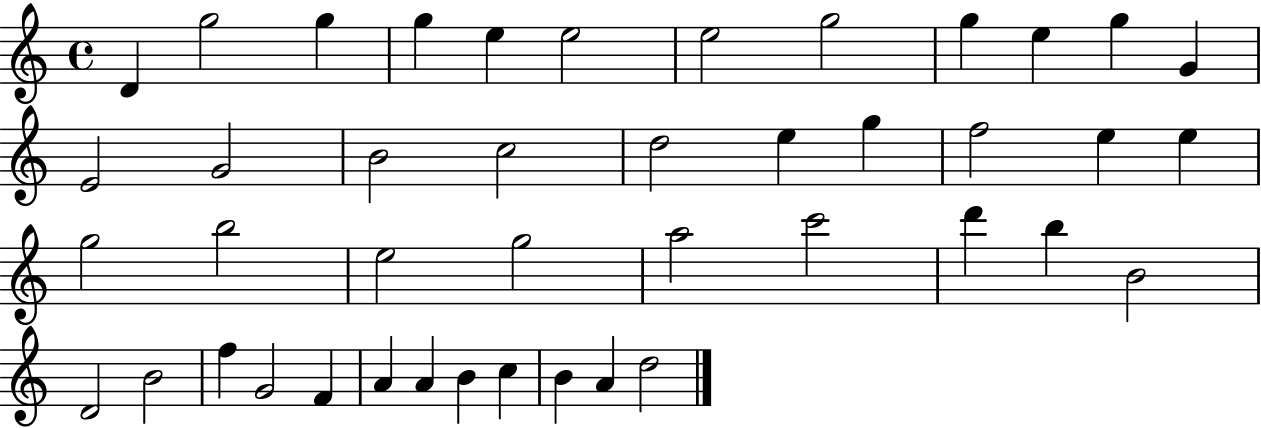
D4/q G5/h G5/q G5/q E5/q E5/h E5/h G5/h G5/q E5/q G5/q G4/q E4/h G4/h B4/h C5/h D5/h E5/q G5/q F5/h E5/q E5/q G5/h B5/h E5/h G5/h A5/h C6/h D6/q B5/q B4/h D4/h B4/h F5/q G4/h F4/q A4/q A4/q B4/q C5/q B4/q A4/q D5/h